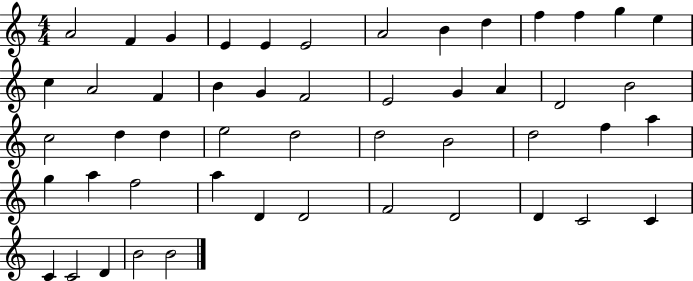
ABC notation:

X:1
T:
M:4/4
L:1/8
K:C
A4 F2 G2 | E2 E2 E4 | A4 B2 d2 | f2 f2 g2 e2 |
c2 A4 F2 | B2 G2 F4 | E4 G2 A2 | D4 B4 |
c4 d2 d2 | e4 d4 | d4 B4 | d4 f2 a2 |
g2 a2 f4 | a2 D2 D4 | F4 D4 | D2 C4 C2 |
C2 C4 D2 | B4 B4 |]